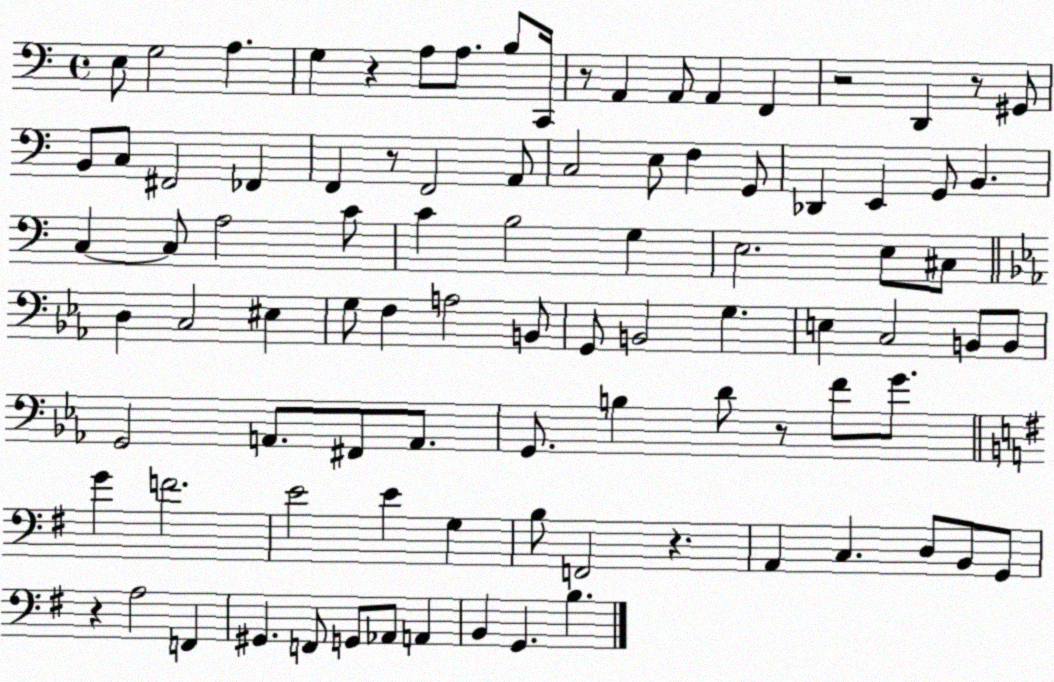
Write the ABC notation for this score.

X:1
T:
M:C
L:1/8
K:C clef=bass
E, G,4 A,3 | G,2 z2 A, A,3/2 B, C,,/2 | z A,,2 A,, A,,2 F,,2 | z4 D,,2 z ^G,, |
B,, C, ^F,,4 _F,,2 | F,,2 z F,,4 A,, | C,4 E, F,2 G,, | _D,,2 E,,2 G,, B,,3 |
C,2- C, A,4 C | C2 B,4 G,2 | E,6 E, ^C, ||
K:Eb clef=bass
D,2 C,4 ^E,2 | G, F,2 =A,4 =B,, | G,, =B,,4 G,3 | =E,2 C,4 =B,, =B,, |
G,,4 =A,,3/2 ^F,, =A,,3/2 | G,,3/2 =B,2 D z F G3/2 ||
K:Em clef=bass
G2 =F6 | E4 E2 G,2 | B, =F,,4 z3 | A,,2 C,3 D, B,, G,, |
z2 A,4 =F,,2 | ^G,,3 =F,, =G,, _A,, =A,,2 | B,,2 G,,3 B,3 |]